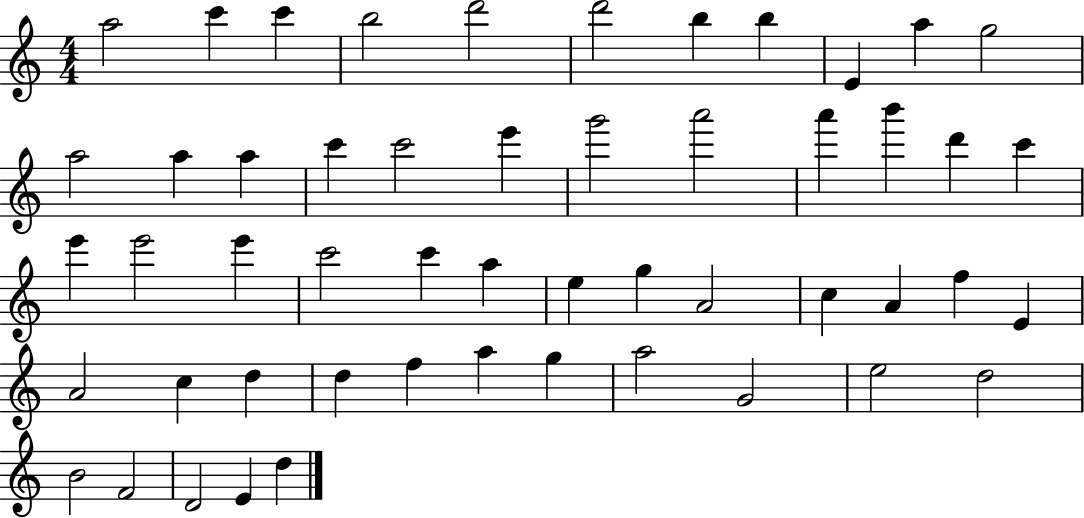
{
  \clef treble
  \numericTimeSignature
  \time 4/4
  \key c \major
  a''2 c'''4 c'''4 | b''2 d'''2 | d'''2 b''4 b''4 | e'4 a''4 g''2 | \break a''2 a''4 a''4 | c'''4 c'''2 e'''4 | g'''2 a'''2 | a'''4 b'''4 d'''4 c'''4 | \break e'''4 e'''2 e'''4 | c'''2 c'''4 a''4 | e''4 g''4 a'2 | c''4 a'4 f''4 e'4 | \break a'2 c''4 d''4 | d''4 f''4 a''4 g''4 | a''2 g'2 | e''2 d''2 | \break b'2 f'2 | d'2 e'4 d''4 | \bar "|."
}